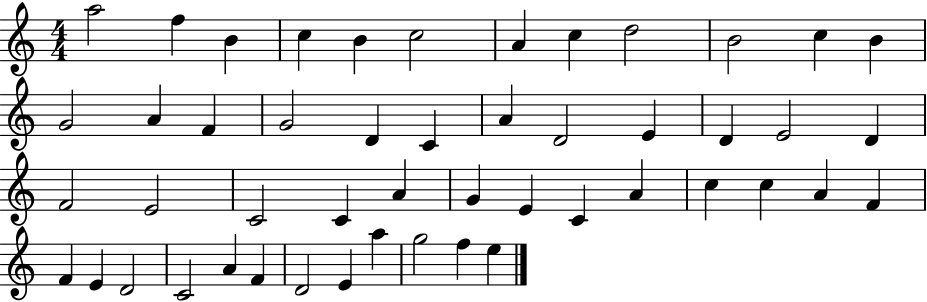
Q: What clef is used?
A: treble